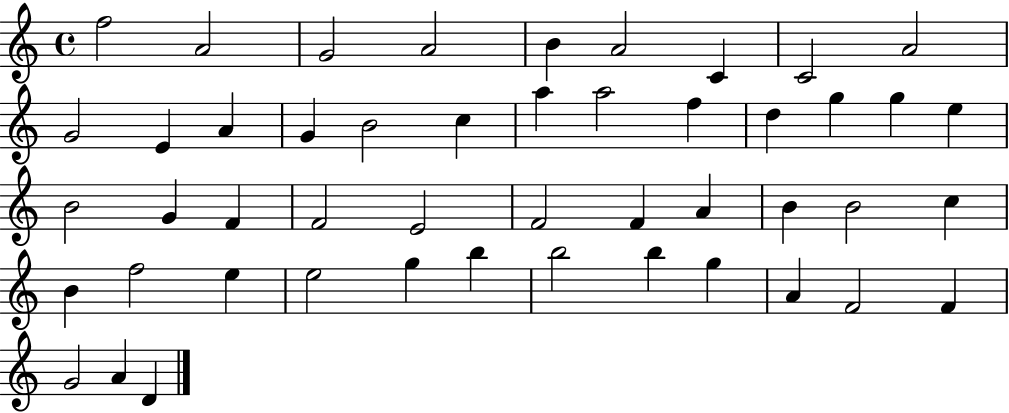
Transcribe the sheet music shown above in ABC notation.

X:1
T:
M:C
L:1/8
K:C
f4 A4 | G4 A4 | B2 A4 C2 | C4 A4 |
G4 E2 A2 | G2 B4 c2 | a2 a4 f2 | d2 g2 g2 e2 |
B4 G2 F2 | F4 E4 | F4 F2 A2 | B2 B4 c2 |
B2 f4 e2 | e4 g2 b2 | b4 b2 g2 | A2 F4 F2 |
G4 A2 D2 |]